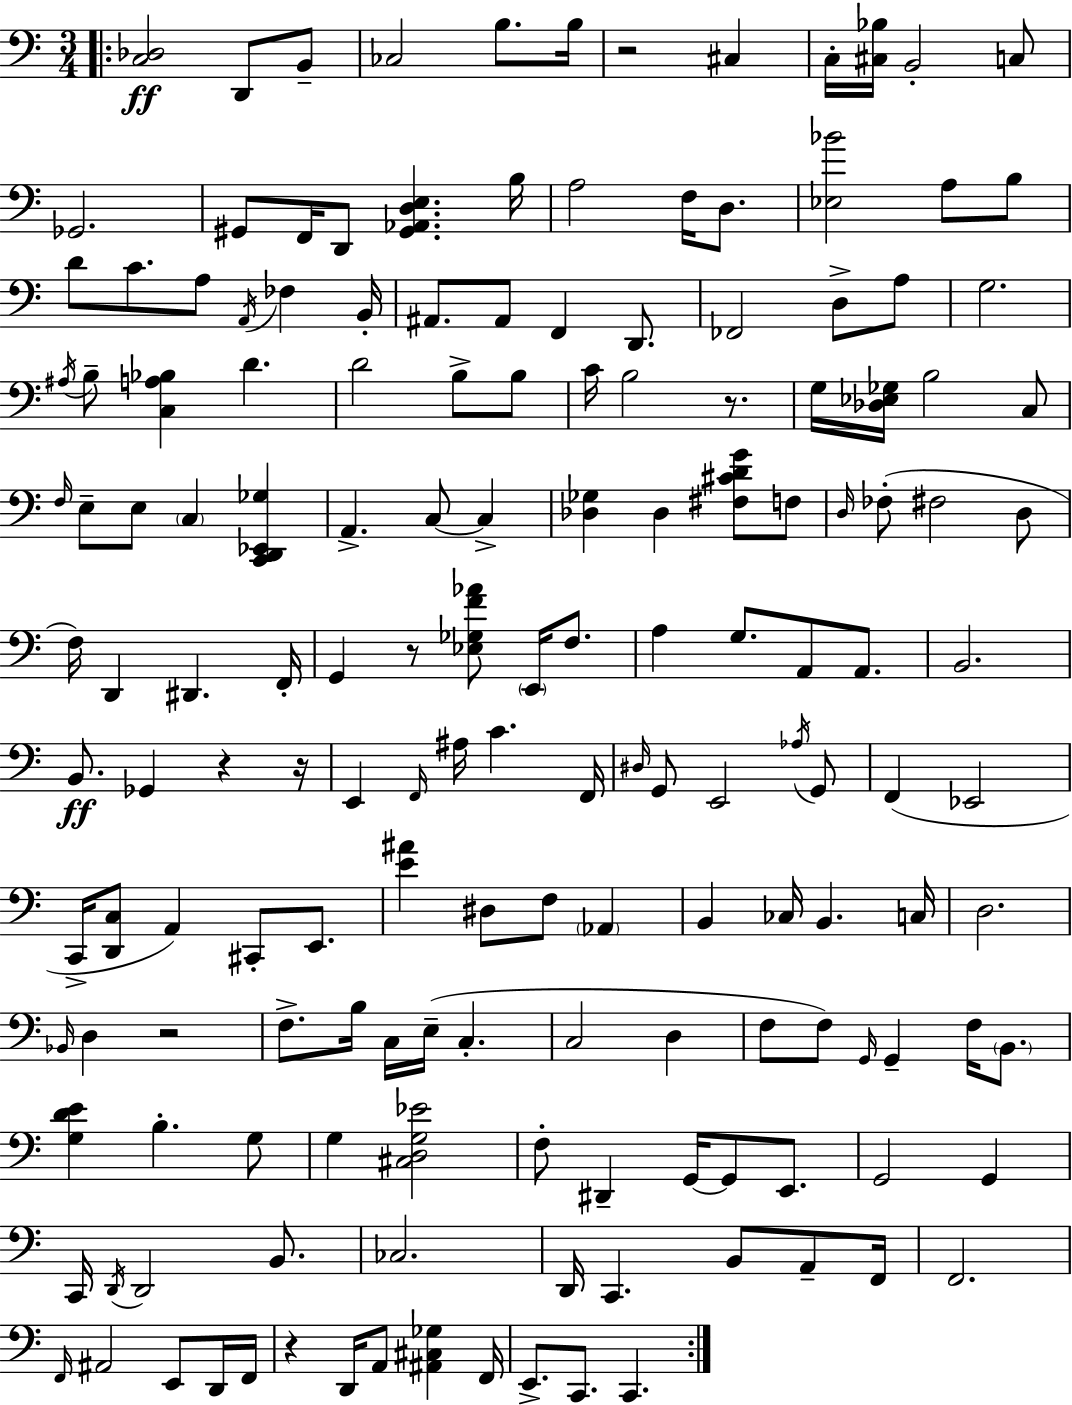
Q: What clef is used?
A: bass